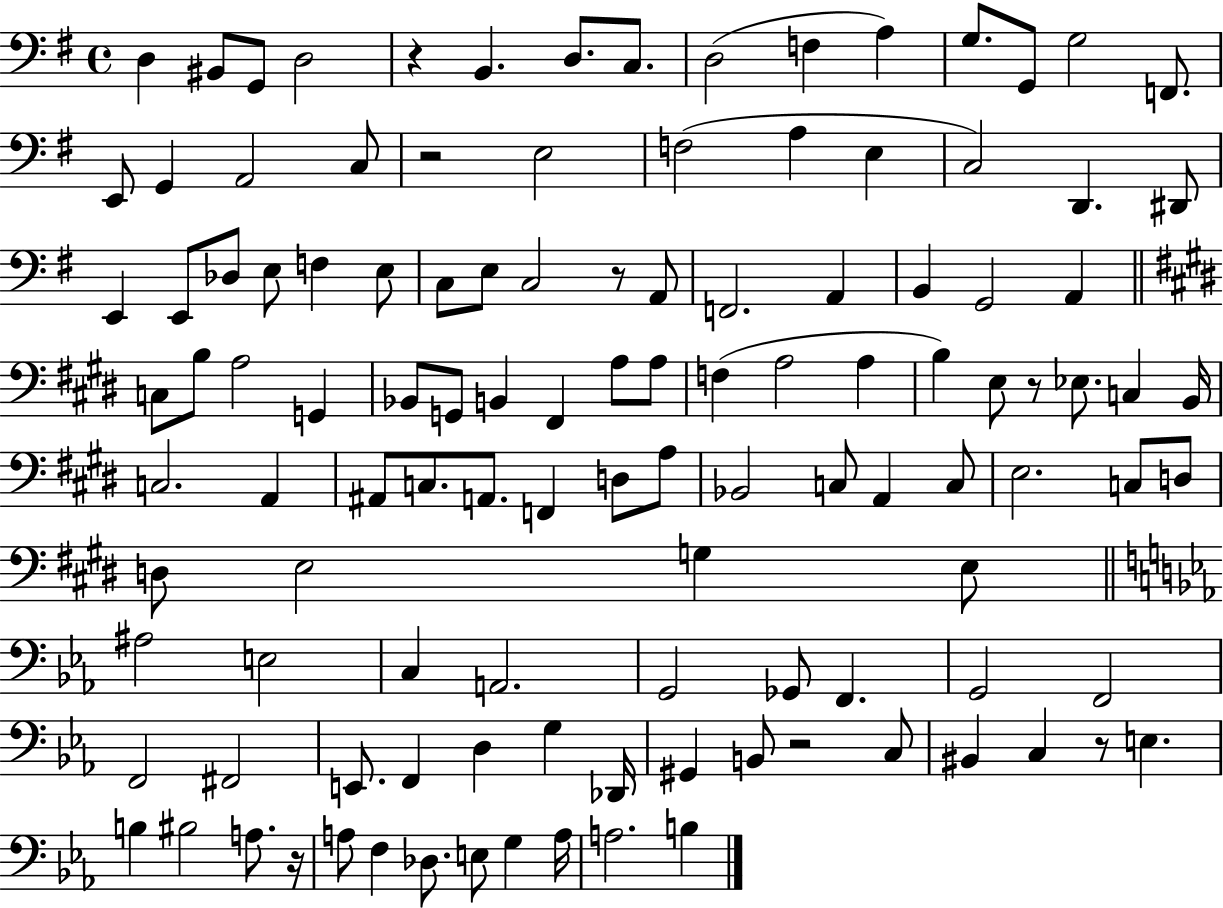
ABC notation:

X:1
T:
M:C
L:1/8
K:G clef=bass
D,2 ^B,, G,, D,4 | z2 B,,3 D,3/2 C,3/2 | (D,4 =F,2 A,2) | G,3/2 G,, G,4 =F,,3/2 |
E,, G,,2 A,,4 C, | z4 E,4 | (=F,4 A,2 E,2 | C,4) D,,3 ^D,, |
E,,2 E,, _D, E, =F,2 E, | C, E, C,4 z A,, | =F,,6 A,,2 | B,,2 G,,4 A,,2 ||
K:E clef=bass
=C, B, A,4 =G,,2 | _B,, =G,, =B,,2 F,,2 A, A, | (=F,2 A,4 A,2 | B,2) E, z _E,3/2 =C,2 B,,/2 |
=C,6 A,,2 | ^A,, =C,3/2 =A,,3/2 =F,,2 =D, =A, | _B,,4 =C, A,,2 =C, | E,6 =C, =D, |
=D, E,4 =G,2 E, ||
K:Cm clef=bass
^A,4 =E,4 | C,2 =A,,6 | G,,4 _G,, F,,3 | G,,4 F,,4 |
F,,4 ^F,,4 | =E,,3/2 F,,2 D,2 G,2 _D,,/2 | ^G,,2 =B,, z4 C, | ^B,,2 C,2 z =E,3 |
=B,2 ^B,4 =A,3/2 z/2 | =A, F,2 _D,3/2 =E, G,2 =A,/2 | =A,6 =B,2 |]